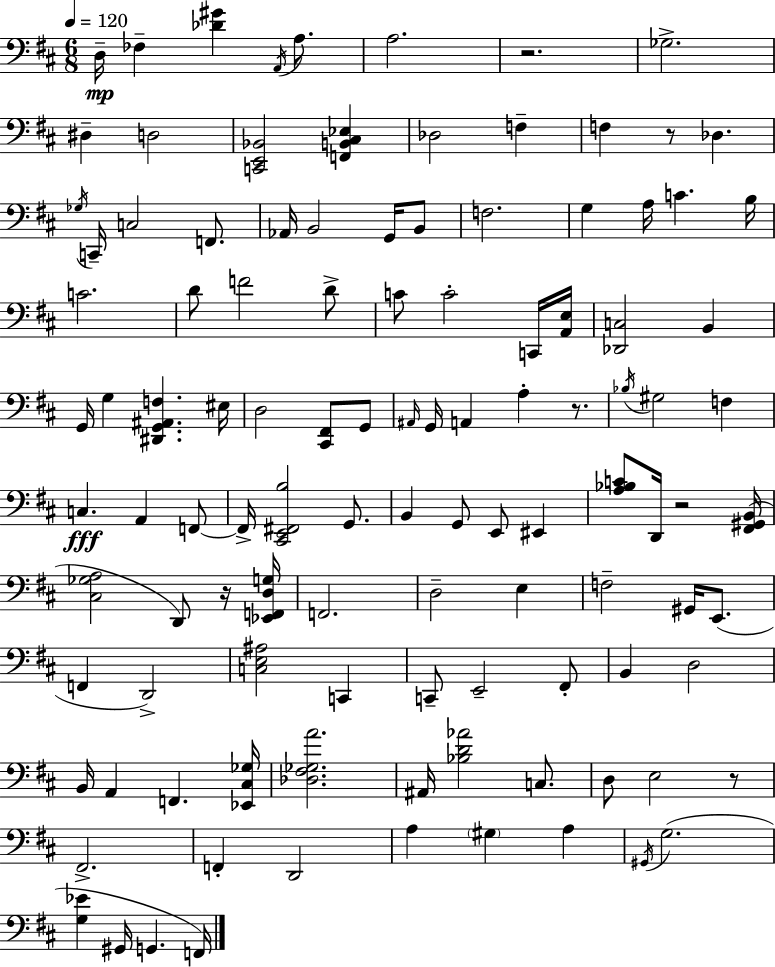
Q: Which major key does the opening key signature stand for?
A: D major